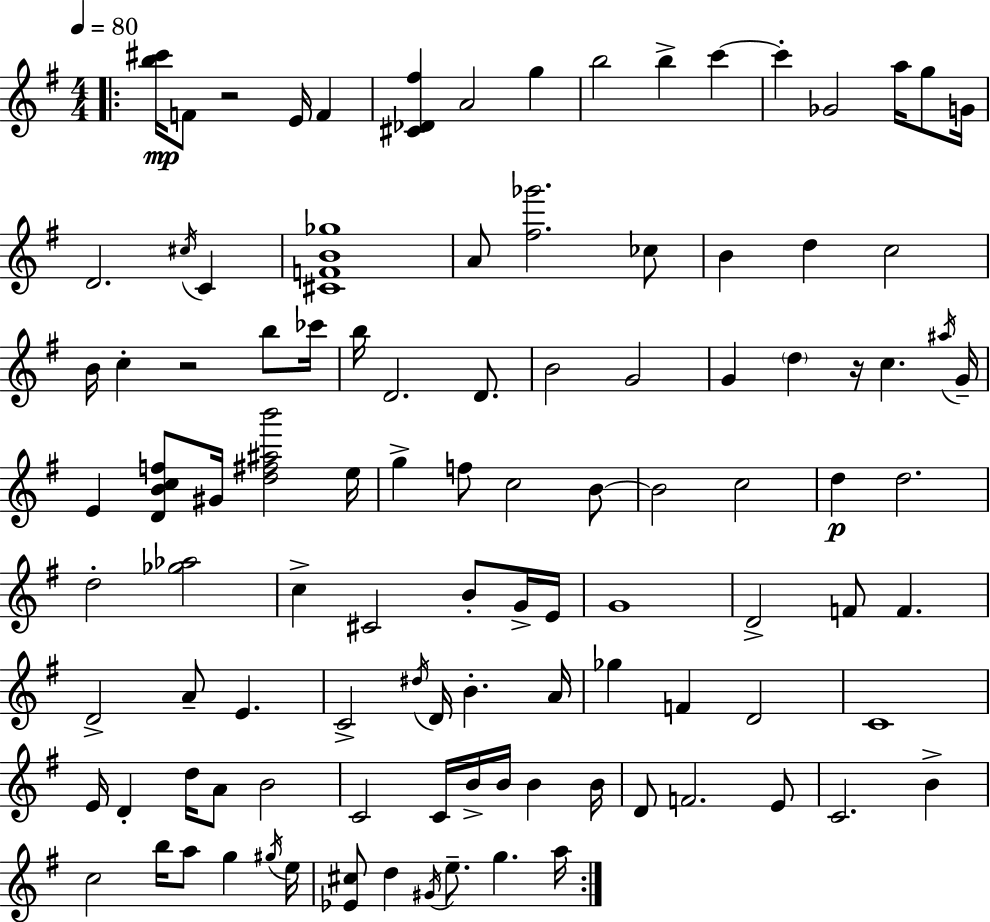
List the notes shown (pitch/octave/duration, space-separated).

[B5,C#6]/s F4/e R/h E4/s F4/q [C#4,Db4,F#5]/q A4/h G5/q B5/h B5/q C6/q C6/q Gb4/h A5/s G5/e G4/s D4/h. {C#5/s} C4/q [C#4,F4,B4,Gb5]/w A4/e [F#5,Gb6]/h. Cb5/e B4/q D5/q C5/h B4/s C5/q R/h B5/e Cb6/s B5/s D4/h. D4/e. B4/h G4/h G4/q D5/q R/s C5/q. {A#5/s} G4/s E4/q [D4,B4,C5,F5]/e G#4/s [D5,F#5,A#5,B6]/h E5/s G5/q F5/e C5/h B4/e B4/h C5/h D5/q D5/h. D5/h [Gb5,Ab5]/h C5/q C#4/h B4/e G4/s E4/s G4/w D4/h F4/e F4/q. D4/h A4/e E4/q. C4/h {D#5/s} D4/s B4/q. A4/s Gb5/q F4/q D4/h C4/w E4/s D4/q D5/s A4/e B4/h C4/h C4/s B4/s B4/s B4/q B4/s D4/e F4/h. E4/e C4/h. B4/q C5/h B5/s A5/e G5/q {G#5/s} E5/s [Eb4,C#5]/e D5/q {G#4/s} E5/e. G5/q. A5/s